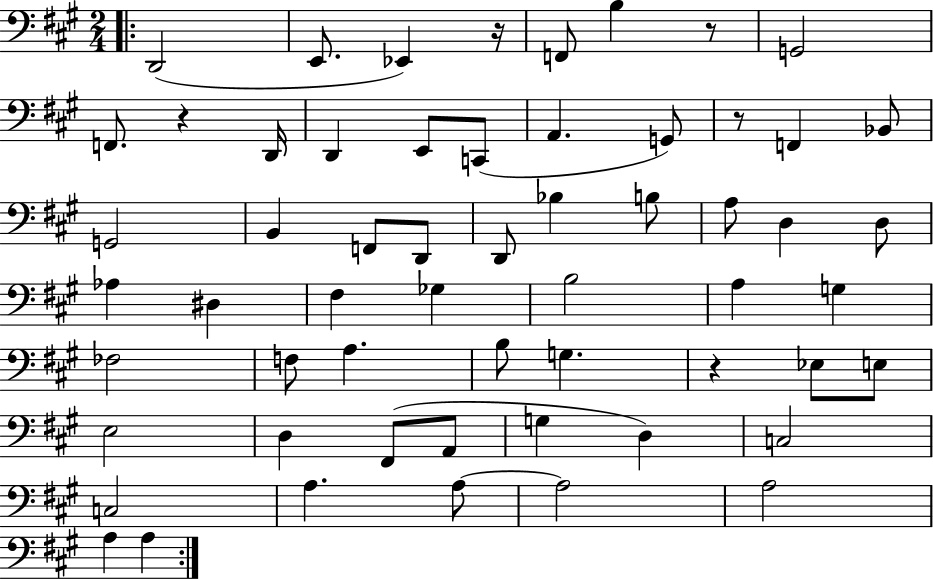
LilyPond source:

{
  \clef bass
  \numericTimeSignature
  \time 2/4
  \key a \major
  \repeat volta 2 { \bar ".|:" d,2( | e,8. ees,4) r16 | f,8 b4 r8 | g,2 | \break f,8. r4 d,16 | d,4 e,8 c,8( | a,4. g,8) | r8 f,4 bes,8 | \break g,2 | b,4 f,8 d,8 | d,8 bes4 b8 | a8 d4 d8 | \break aes4 dis4 | fis4 ges4 | b2 | a4 g4 | \break fes2 | f8 a4. | b8 g4. | r4 ees8 e8 | \break e2 | d4 fis,8( a,8 | g4 d4) | c2 | \break c2 | a4. a8~ | a2 | a2 | \break a4 a4 | }
}